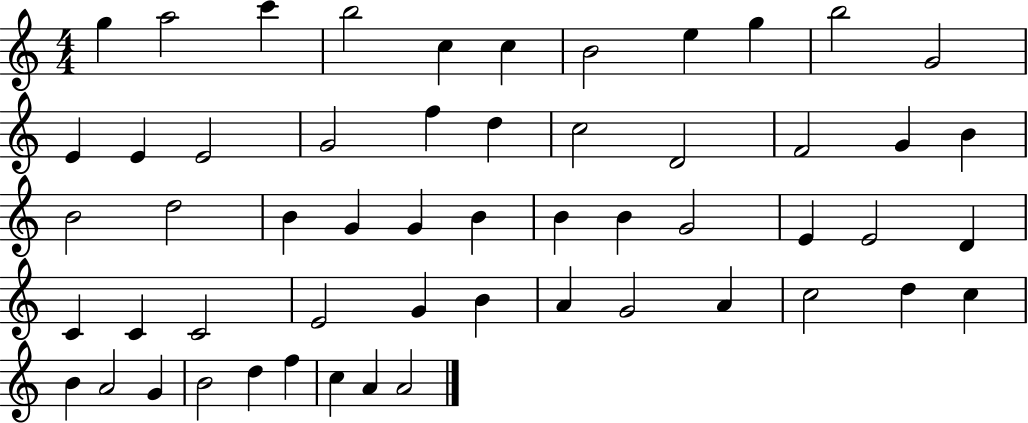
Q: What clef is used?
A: treble